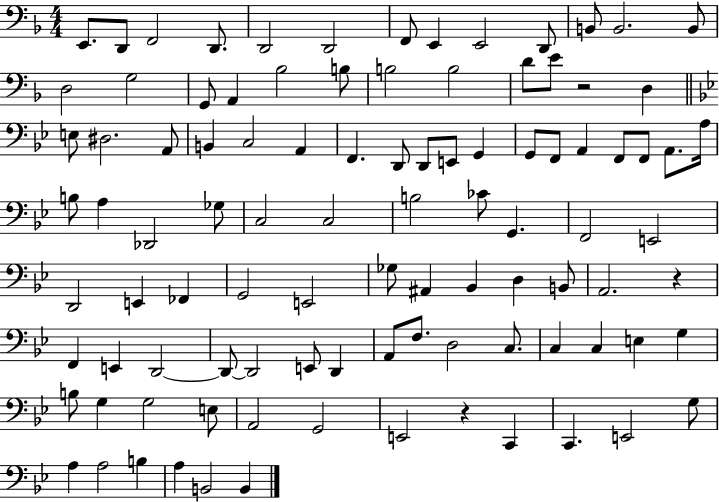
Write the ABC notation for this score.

X:1
T:
M:4/4
L:1/8
K:F clef=bass
E,,3/2 D,, F,,4 D,,3/2 | D,,4 D,,4 | F,, E,,2 E,,4 D,, | =B,, =B,,6 =B,, |
D,4 G,4 | G,, A,,2 B,4 =B, | =B,4 =B,4 | D E z4 D,2 ||
K:Gm clef=bass
=E, ^D,6 A,, | =B,,2 C,4 A,,2 | F,,3 D,, D,, =E,, G,,2 | G,, F,, A,,2 F,, F,, A,,3/2 A,/2 |
=B, A,2 _D,,4 _G, | C,4 C,4 | =B,4 _C G,,3 | F,,4 =E,,4 |
D,,4 =E,,2 _F,,2 | G,,4 =E,,4 | _G, ^A,,2 B,,2 D,2 =B,, | A,,6 z2 |
F,,2 =E,,2 D,,4- | D,,- D,,4 =E,, D,,2 | A,, F,3/2 D,4 C,3/2 | C,2 C,2 =E,2 G,2 |
=B, G,2 G,4 =E, | A,,4 G,,4 | =E,,4 z2 C,,2 | C,,3 =E,,4 G, |
A,2 A,4 =B,2 | A,2 =B,,4 =B,,2 |]